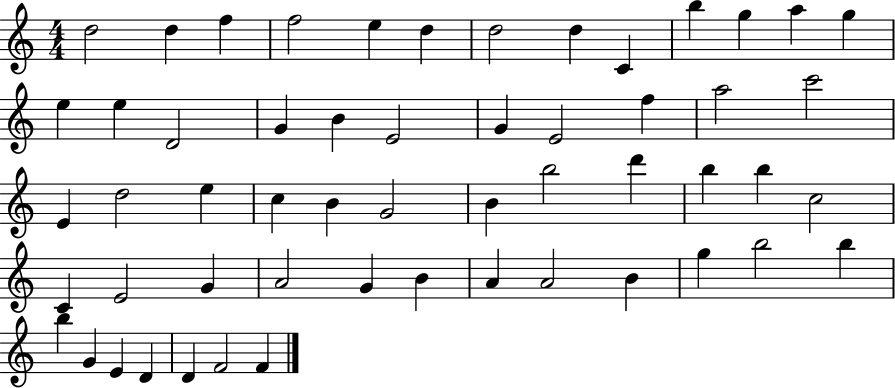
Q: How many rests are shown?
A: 0